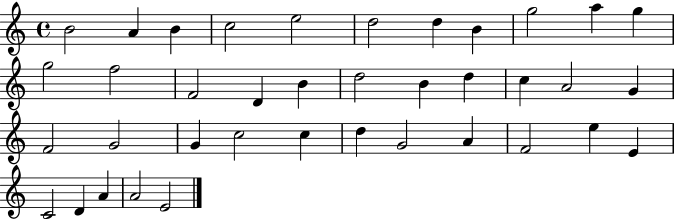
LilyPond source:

{
  \clef treble
  \time 4/4
  \defaultTimeSignature
  \key c \major
  b'2 a'4 b'4 | c''2 e''2 | d''2 d''4 b'4 | g''2 a''4 g''4 | \break g''2 f''2 | f'2 d'4 b'4 | d''2 b'4 d''4 | c''4 a'2 g'4 | \break f'2 g'2 | g'4 c''2 c''4 | d''4 g'2 a'4 | f'2 e''4 e'4 | \break c'2 d'4 a'4 | a'2 e'2 | \bar "|."
}